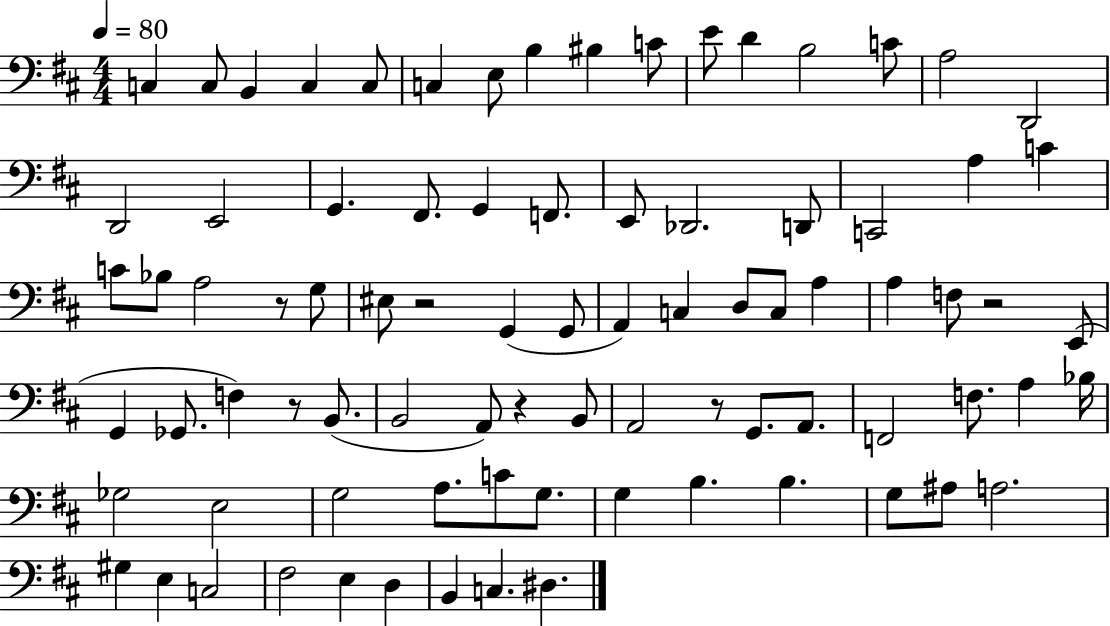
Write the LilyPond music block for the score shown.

{
  \clef bass
  \numericTimeSignature
  \time 4/4
  \key d \major
  \tempo 4 = 80
  c4 c8 b,4 c4 c8 | c4 e8 b4 bis4 c'8 | e'8 d'4 b2 c'8 | a2 d,2 | \break d,2 e,2 | g,4. fis,8. g,4 f,8. | e,8 des,2. d,8 | c,2 a4 c'4 | \break c'8 bes8 a2 r8 g8 | eis8 r2 g,4( g,8 | a,4) c4 d8 c8 a4 | a4 f8 r2 e,8( | \break g,4 ges,8. f4) r8 b,8.( | b,2 a,8) r4 b,8 | a,2 r8 g,8. a,8. | f,2 f8. a4 bes16 | \break ges2 e2 | g2 a8. c'8 g8. | g4 b4. b4. | g8 ais8 a2. | \break gis4 e4 c2 | fis2 e4 d4 | b,4 c4. dis4. | \bar "|."
}